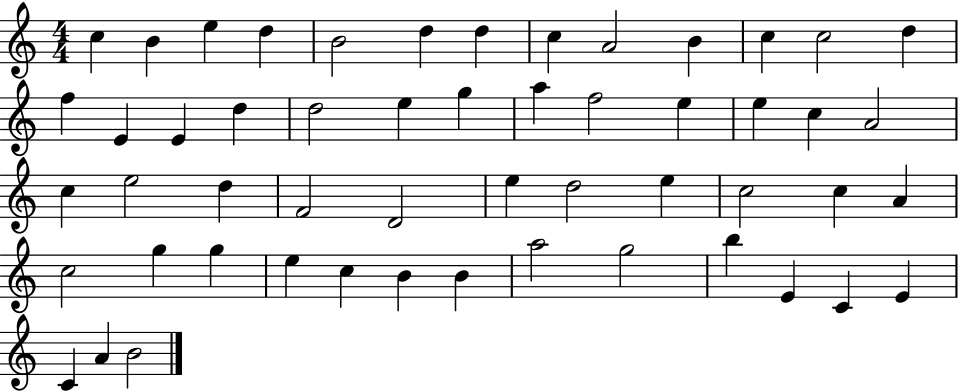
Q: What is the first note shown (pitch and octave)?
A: C5